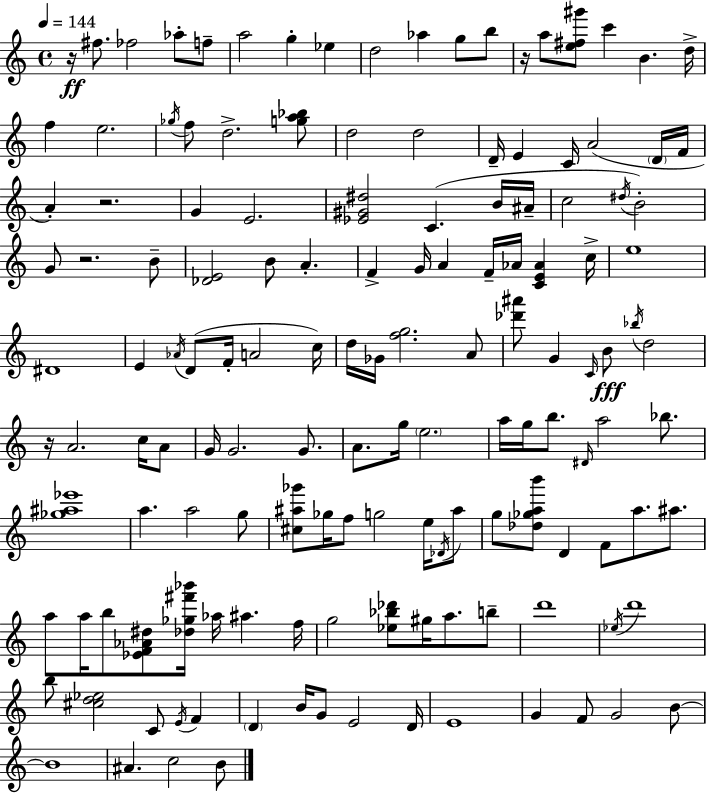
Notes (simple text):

R/s F#5/e. Fb5/h Ab5/e F5/e A5/h G5/q Eb5/q D5/h Ab5/q G5/e B5/e R/s A5/e [E5,F#5,G#6]/e C6/q B4/q. D5/s F5/q E5/h. {Gb5/s} F5/e D5/h. [G5,A5,Bb5]/e D5/h D5/h D4/s E4/q C4/s A4/h D4/s F4/s A4/q R/h. G4/q E4/h. [Eb4,G#4,D#5]/h C4/q. B4/s A#4/s C5/h {D#5/s} B4/h G4/e R/h. B4/e [Db4,E4]/h B4/e A4/q. F4/q G4/s A4/q F4/s Ab4/s [C4,E4,Ab4]/q C5/s E5/w D#4/w E4/q {Ab4/s} D4/e F4/s A4/h C5/s D5/s Gb4/s [F5,G5]/h. A4/e [Db6,A#6]/e G4/q {C4/s} B4/e {Bb5/s} D5/h R/s A4/h. C5/s A4/e G4/s G4/h. G4/e. A4/e. G5/s E5/h. A5/s G5/s B5/e. {D#4/s} A5/h Bb5/e. [Gb5,A#5,Eb6]/w A5/q. A5/h G5/e [C#5,A#5,Gb6]/e Gb5/s F5/e G5/h E5/s {Db4/s} A#5/e G5/e [Db5,Gb5,A5,B6]/e D4/q F4/e A5/e. A#5/e. A5/e A5/s B5/e [Eb4,F4,Ab4,D#5]/e [Db5,Gb5,F#6,Bb6]/s Ab5/s A#5/q. F5/s G5/h [Eb5,Bb5,Db6]/e G#5/s A5/e. B5/e D6/w {Eb5/s} D6/w B5/e [C#5,D5,Eb5]/h C4/e {E4/s} F4/q D4/q B4/s G4/e E4/h D4/s E4/w G4/q F4/e G4/h B4/e B4/w A#4/q. C5/h B4/e